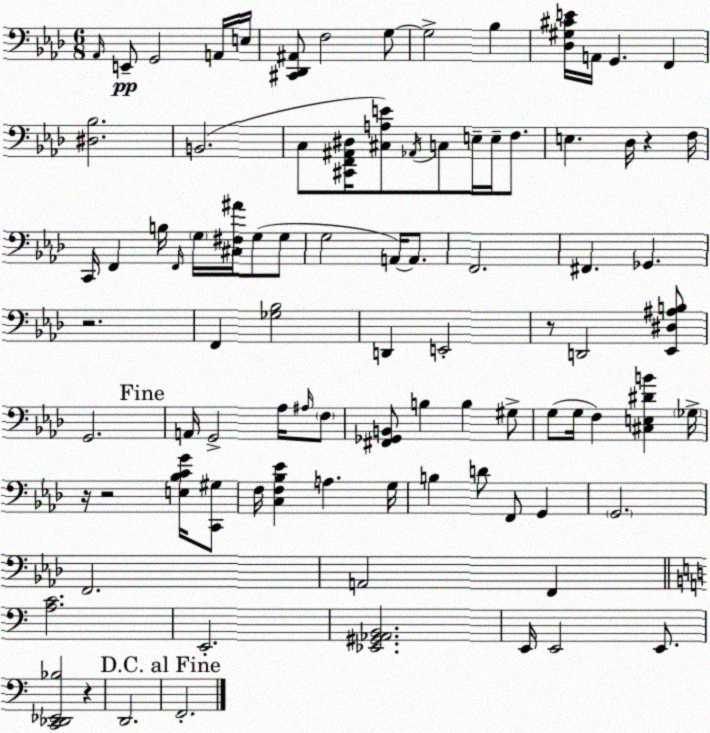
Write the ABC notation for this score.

X:1
T:
M:6/8
L:1/8
K:Fm clef=bass
{A,,/2} !pp!!tenuto!=E,, G,,4 =A,,/2 =E,/2 | [^C,,D,,^A,,] F,4 G,- | !accent!G,4 B,2 | [D,^G,^C=E]/2 =A,,/2 =G,,3 F,,2 |
[^D,B,]6 | (=B,,6 | C, [^C,,F,,^A,,^D,]/2 [^C,=A,=E]) {/_A,,/2} =C, !tenuto!=E,/2 !tenuto!=E,/2 F,3/2 | =E,3 D,/2 z2 F,/2 |
C,,/2 F,,2 =B,/2 {F,,/2} G,/2 [^C,^F,^A]/2 (G, G, | G,4 =A,,/2-) =A,,3/2 | F,,6 | ^F,,3 _G,,3 |
z6 | F,,2 [_G,B,]4 | =D,,2 .=E,,4 | z =D,,4 [E,,^D,^A,=B,] |
G,,6 "^Fine"| =A,,/2 !accent!G,,4 _A,/2 {^A,/2} F, | [^F,,_G,,=B,,] =B,2 =B,2 !accent!^G, | (G, G,/2 F,2) [^C,=E,^D=B]2 !accent!_G,/2 |
z/2 z4 [=E,B,CG]/2 [C,,^G,] | F,/2 [C,F,B,E]2 =A,3 G,/2 | =B,2 =D F,, G,,2 | G,,6 |
F,,6 | =A,,4 F,,2 ||
K:Am clef=bass
[A,C]6 | .E,,6 | [_E,,^G,,_A,,B,,]6 | E,,/2 E,,4 E,,3/2 |
[C,,_D,,_E,,_B,]4 z2 | D,,6 | .F,,6 "^D.C. al Fine"|]